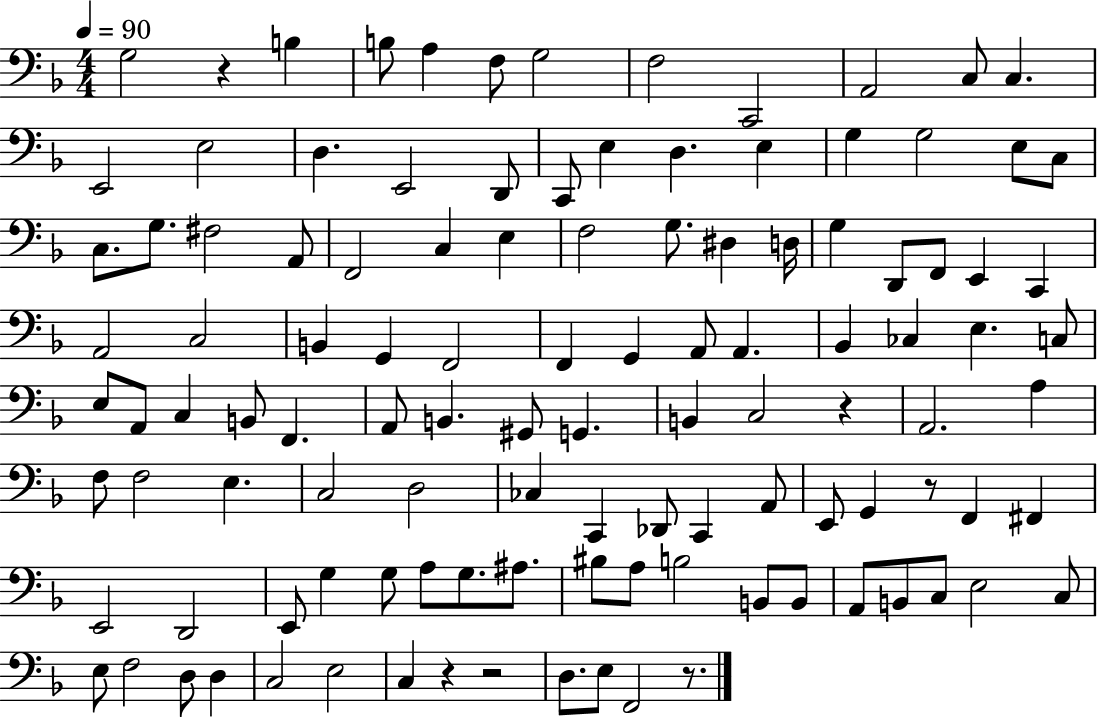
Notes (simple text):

G3/h R/q B3/q B3/e A3/q F3/e G3/h F3/h C2/h A2/h C3/e C3/q. E2/h E3/h D3/q. E2/h D2/e C2/e E3/q D3/q. E3/q G3/q G3/h E3/e C3/e C3/e. G3/e. F#3/h A2/e F2/h C3/q E3/q F3/h G3/e. D#3/q D3/s G3/q D2/e F2/e E2/q C2/q A2/h C3/h B2/q G2/q F2/h F2/q G2/q A2/e A2/q. Bb2/q Cb3/q E3/q. C3/e E3/e A2/e C3/q B2/e F2/q. A2/e B2/q. G#2/e G2/q. B2/q C3/h R/q A2/h. A3/q F3/e F3/h E3/q. C3/h D3/h Cb3/q C2/q Db2/e C2/q A2/e E2/e G2/q R/e F2/q F#2/q E2/h D2/h E2/e G3/q G3/e A3/e G3/e. A#3/e. B#3/e A3/e B3/h B2/e B2/e A2/e B2/e C3/e E3/h C3/e E3/e F3/h D3/e D3/q C3/h E3/h C3/q R/q R/h D3/e. E3/e F2/h R/e.